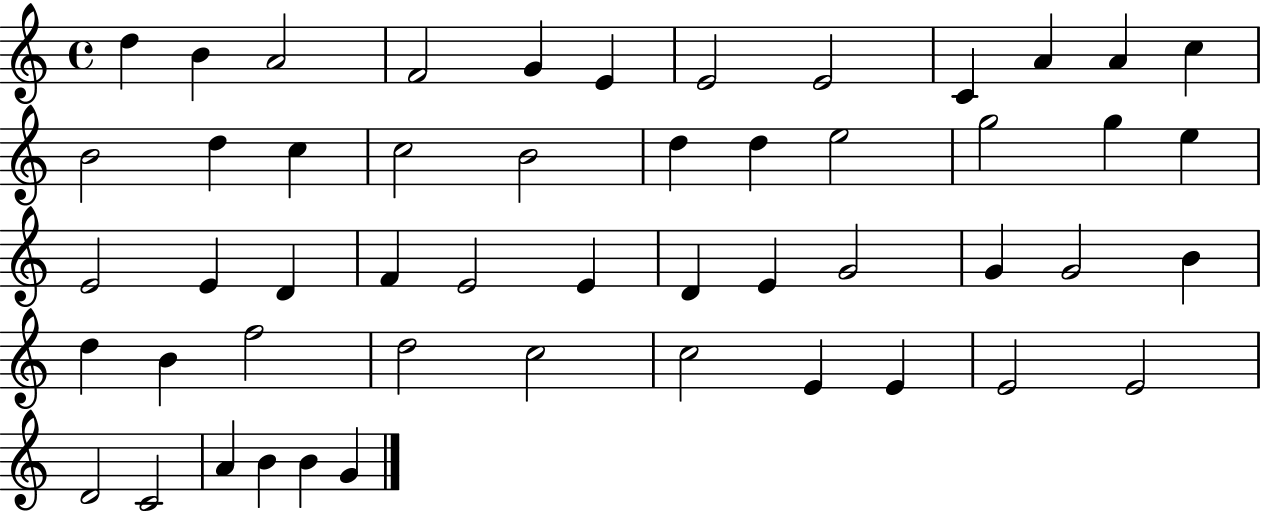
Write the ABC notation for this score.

X:1
T:
M:C
L:1/8
K:C
d2 B2 A4 | F4 G2 E2 | E4 E4 | C2 A2 A2 c2 |
B4 d2 c2 | c4 B4 | d2 d2 e4 | g4 g2 e2 |
E4 E2 D2 | F2 E4 E2 | D2 E2 G4 | G2 G4 B2 |
d2 B2 f4 | d4 c4 | c4 E2 E2 | E4 E4 |
D4 C4 | A2 B2 B2 G2 |]